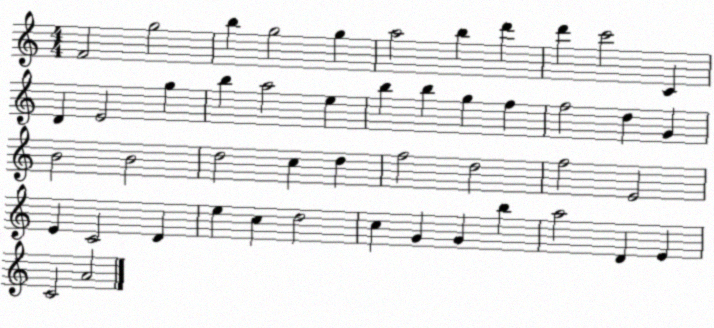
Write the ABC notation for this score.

X:1
T:
M:4/4
L:1/8
K:C
F4 g4 | b2 g4 g2 | a4 b2 d'2 | d'2 c'4 C2 |
D2 E4 g2 | b2 a4 e2 | b2 b2 g2 f2 | f4 d2 G2 |
B4 B4 | d4 c2 d2 | f4 d4 | f4 E4 |
E2 C4 D2 | e2 c2 d4 | c2 G2 G2 b2 | a4 D2 E2 |
C4 A4 |]